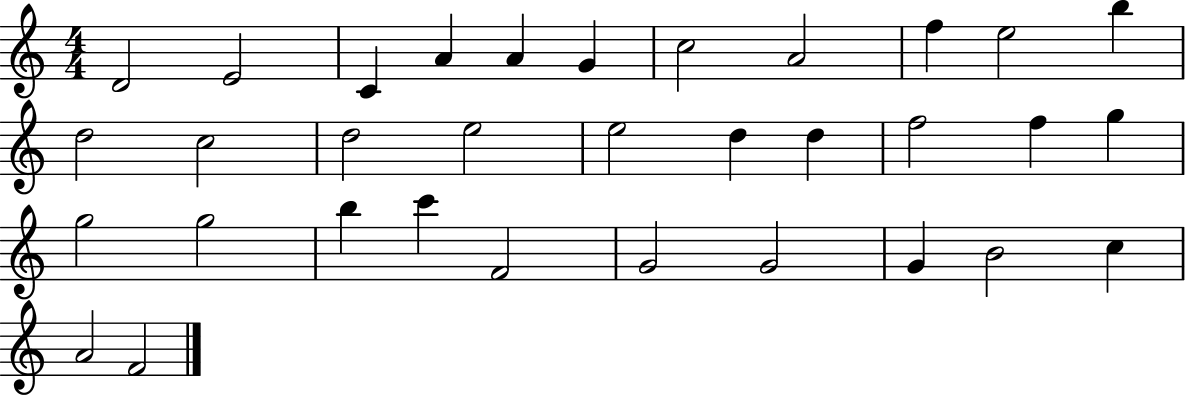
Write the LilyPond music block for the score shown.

{
  \clef treble
  \numericTimeSignature
  \time 4/4
  \key c \major
  d'2 e'2 | c'4 a'4 a'4 g'4 | c''2 a'2 | f''4 e''2 b''4 | \break d''2 c''2 | d''2 e''2 | e''2 d''4 d''4 | f''2 f''4 g''4 | \break g''2 g''2 | b''4 c'''4 f'2 | g'2 g'2 | g'4 b'2 c''4 | \break a'2 f'2 | \bar "|."
}